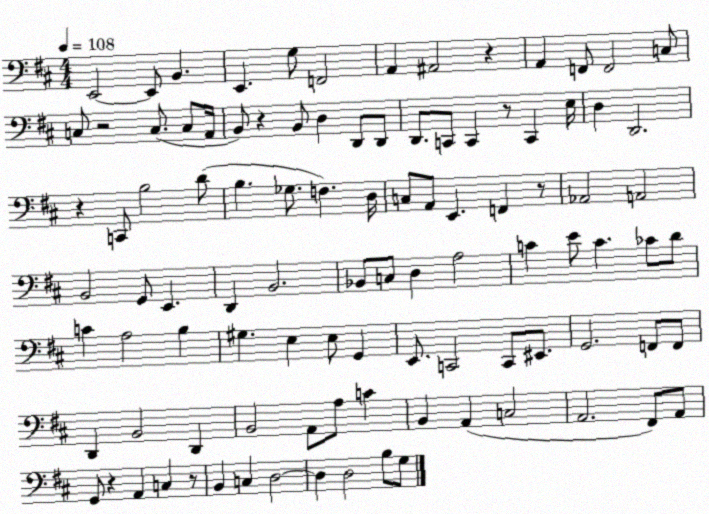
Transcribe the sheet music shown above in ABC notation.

X:1
T:
M:4/4
L:1/8
Q:1/4=108
K:D clef=bass
E,,4- E,, B,,3 | E,,3 G, =F,,4 | A,,2 ^A,,4 z2 | A,,2 =F,, =F,,4 =C, |
=C, z4 (=C,3/2 =C, A,,/2 | B,,) z2 B,, D,2 D,, D,, | D,,3/2 =C,, =C,,2 z =C,,2 E,/2 | D,2 D,,6 |
z2 =C,, B,4 (D | B,3 _G,3/2 =F,3) D,/2 | =C, A,, E,,3 =F,,2 z | _A,,4 =A,,4 |
B,,4 G,, E,,3 | D,,2 B,,6 | _B,, =C, D,2 A,4 | =C2 E =C3 _C D |
=C2 A,4 B,2 | ^G,3 E,2 E, =G,,2 | E,,3/2 =C,,4 =C,, ^E,,3/2 | G,,6 =F,, =F,, |
D,,2 B,,4 D,,2 | B,,4 A,, A, =C2 | B,,2 (A,,2 =C,4 | A,,6 F,,) A,, |
G,, z2 A,,2 =C,2 z | B,,2 =C,2 D,4- | D,2 D,4 B, G, |]